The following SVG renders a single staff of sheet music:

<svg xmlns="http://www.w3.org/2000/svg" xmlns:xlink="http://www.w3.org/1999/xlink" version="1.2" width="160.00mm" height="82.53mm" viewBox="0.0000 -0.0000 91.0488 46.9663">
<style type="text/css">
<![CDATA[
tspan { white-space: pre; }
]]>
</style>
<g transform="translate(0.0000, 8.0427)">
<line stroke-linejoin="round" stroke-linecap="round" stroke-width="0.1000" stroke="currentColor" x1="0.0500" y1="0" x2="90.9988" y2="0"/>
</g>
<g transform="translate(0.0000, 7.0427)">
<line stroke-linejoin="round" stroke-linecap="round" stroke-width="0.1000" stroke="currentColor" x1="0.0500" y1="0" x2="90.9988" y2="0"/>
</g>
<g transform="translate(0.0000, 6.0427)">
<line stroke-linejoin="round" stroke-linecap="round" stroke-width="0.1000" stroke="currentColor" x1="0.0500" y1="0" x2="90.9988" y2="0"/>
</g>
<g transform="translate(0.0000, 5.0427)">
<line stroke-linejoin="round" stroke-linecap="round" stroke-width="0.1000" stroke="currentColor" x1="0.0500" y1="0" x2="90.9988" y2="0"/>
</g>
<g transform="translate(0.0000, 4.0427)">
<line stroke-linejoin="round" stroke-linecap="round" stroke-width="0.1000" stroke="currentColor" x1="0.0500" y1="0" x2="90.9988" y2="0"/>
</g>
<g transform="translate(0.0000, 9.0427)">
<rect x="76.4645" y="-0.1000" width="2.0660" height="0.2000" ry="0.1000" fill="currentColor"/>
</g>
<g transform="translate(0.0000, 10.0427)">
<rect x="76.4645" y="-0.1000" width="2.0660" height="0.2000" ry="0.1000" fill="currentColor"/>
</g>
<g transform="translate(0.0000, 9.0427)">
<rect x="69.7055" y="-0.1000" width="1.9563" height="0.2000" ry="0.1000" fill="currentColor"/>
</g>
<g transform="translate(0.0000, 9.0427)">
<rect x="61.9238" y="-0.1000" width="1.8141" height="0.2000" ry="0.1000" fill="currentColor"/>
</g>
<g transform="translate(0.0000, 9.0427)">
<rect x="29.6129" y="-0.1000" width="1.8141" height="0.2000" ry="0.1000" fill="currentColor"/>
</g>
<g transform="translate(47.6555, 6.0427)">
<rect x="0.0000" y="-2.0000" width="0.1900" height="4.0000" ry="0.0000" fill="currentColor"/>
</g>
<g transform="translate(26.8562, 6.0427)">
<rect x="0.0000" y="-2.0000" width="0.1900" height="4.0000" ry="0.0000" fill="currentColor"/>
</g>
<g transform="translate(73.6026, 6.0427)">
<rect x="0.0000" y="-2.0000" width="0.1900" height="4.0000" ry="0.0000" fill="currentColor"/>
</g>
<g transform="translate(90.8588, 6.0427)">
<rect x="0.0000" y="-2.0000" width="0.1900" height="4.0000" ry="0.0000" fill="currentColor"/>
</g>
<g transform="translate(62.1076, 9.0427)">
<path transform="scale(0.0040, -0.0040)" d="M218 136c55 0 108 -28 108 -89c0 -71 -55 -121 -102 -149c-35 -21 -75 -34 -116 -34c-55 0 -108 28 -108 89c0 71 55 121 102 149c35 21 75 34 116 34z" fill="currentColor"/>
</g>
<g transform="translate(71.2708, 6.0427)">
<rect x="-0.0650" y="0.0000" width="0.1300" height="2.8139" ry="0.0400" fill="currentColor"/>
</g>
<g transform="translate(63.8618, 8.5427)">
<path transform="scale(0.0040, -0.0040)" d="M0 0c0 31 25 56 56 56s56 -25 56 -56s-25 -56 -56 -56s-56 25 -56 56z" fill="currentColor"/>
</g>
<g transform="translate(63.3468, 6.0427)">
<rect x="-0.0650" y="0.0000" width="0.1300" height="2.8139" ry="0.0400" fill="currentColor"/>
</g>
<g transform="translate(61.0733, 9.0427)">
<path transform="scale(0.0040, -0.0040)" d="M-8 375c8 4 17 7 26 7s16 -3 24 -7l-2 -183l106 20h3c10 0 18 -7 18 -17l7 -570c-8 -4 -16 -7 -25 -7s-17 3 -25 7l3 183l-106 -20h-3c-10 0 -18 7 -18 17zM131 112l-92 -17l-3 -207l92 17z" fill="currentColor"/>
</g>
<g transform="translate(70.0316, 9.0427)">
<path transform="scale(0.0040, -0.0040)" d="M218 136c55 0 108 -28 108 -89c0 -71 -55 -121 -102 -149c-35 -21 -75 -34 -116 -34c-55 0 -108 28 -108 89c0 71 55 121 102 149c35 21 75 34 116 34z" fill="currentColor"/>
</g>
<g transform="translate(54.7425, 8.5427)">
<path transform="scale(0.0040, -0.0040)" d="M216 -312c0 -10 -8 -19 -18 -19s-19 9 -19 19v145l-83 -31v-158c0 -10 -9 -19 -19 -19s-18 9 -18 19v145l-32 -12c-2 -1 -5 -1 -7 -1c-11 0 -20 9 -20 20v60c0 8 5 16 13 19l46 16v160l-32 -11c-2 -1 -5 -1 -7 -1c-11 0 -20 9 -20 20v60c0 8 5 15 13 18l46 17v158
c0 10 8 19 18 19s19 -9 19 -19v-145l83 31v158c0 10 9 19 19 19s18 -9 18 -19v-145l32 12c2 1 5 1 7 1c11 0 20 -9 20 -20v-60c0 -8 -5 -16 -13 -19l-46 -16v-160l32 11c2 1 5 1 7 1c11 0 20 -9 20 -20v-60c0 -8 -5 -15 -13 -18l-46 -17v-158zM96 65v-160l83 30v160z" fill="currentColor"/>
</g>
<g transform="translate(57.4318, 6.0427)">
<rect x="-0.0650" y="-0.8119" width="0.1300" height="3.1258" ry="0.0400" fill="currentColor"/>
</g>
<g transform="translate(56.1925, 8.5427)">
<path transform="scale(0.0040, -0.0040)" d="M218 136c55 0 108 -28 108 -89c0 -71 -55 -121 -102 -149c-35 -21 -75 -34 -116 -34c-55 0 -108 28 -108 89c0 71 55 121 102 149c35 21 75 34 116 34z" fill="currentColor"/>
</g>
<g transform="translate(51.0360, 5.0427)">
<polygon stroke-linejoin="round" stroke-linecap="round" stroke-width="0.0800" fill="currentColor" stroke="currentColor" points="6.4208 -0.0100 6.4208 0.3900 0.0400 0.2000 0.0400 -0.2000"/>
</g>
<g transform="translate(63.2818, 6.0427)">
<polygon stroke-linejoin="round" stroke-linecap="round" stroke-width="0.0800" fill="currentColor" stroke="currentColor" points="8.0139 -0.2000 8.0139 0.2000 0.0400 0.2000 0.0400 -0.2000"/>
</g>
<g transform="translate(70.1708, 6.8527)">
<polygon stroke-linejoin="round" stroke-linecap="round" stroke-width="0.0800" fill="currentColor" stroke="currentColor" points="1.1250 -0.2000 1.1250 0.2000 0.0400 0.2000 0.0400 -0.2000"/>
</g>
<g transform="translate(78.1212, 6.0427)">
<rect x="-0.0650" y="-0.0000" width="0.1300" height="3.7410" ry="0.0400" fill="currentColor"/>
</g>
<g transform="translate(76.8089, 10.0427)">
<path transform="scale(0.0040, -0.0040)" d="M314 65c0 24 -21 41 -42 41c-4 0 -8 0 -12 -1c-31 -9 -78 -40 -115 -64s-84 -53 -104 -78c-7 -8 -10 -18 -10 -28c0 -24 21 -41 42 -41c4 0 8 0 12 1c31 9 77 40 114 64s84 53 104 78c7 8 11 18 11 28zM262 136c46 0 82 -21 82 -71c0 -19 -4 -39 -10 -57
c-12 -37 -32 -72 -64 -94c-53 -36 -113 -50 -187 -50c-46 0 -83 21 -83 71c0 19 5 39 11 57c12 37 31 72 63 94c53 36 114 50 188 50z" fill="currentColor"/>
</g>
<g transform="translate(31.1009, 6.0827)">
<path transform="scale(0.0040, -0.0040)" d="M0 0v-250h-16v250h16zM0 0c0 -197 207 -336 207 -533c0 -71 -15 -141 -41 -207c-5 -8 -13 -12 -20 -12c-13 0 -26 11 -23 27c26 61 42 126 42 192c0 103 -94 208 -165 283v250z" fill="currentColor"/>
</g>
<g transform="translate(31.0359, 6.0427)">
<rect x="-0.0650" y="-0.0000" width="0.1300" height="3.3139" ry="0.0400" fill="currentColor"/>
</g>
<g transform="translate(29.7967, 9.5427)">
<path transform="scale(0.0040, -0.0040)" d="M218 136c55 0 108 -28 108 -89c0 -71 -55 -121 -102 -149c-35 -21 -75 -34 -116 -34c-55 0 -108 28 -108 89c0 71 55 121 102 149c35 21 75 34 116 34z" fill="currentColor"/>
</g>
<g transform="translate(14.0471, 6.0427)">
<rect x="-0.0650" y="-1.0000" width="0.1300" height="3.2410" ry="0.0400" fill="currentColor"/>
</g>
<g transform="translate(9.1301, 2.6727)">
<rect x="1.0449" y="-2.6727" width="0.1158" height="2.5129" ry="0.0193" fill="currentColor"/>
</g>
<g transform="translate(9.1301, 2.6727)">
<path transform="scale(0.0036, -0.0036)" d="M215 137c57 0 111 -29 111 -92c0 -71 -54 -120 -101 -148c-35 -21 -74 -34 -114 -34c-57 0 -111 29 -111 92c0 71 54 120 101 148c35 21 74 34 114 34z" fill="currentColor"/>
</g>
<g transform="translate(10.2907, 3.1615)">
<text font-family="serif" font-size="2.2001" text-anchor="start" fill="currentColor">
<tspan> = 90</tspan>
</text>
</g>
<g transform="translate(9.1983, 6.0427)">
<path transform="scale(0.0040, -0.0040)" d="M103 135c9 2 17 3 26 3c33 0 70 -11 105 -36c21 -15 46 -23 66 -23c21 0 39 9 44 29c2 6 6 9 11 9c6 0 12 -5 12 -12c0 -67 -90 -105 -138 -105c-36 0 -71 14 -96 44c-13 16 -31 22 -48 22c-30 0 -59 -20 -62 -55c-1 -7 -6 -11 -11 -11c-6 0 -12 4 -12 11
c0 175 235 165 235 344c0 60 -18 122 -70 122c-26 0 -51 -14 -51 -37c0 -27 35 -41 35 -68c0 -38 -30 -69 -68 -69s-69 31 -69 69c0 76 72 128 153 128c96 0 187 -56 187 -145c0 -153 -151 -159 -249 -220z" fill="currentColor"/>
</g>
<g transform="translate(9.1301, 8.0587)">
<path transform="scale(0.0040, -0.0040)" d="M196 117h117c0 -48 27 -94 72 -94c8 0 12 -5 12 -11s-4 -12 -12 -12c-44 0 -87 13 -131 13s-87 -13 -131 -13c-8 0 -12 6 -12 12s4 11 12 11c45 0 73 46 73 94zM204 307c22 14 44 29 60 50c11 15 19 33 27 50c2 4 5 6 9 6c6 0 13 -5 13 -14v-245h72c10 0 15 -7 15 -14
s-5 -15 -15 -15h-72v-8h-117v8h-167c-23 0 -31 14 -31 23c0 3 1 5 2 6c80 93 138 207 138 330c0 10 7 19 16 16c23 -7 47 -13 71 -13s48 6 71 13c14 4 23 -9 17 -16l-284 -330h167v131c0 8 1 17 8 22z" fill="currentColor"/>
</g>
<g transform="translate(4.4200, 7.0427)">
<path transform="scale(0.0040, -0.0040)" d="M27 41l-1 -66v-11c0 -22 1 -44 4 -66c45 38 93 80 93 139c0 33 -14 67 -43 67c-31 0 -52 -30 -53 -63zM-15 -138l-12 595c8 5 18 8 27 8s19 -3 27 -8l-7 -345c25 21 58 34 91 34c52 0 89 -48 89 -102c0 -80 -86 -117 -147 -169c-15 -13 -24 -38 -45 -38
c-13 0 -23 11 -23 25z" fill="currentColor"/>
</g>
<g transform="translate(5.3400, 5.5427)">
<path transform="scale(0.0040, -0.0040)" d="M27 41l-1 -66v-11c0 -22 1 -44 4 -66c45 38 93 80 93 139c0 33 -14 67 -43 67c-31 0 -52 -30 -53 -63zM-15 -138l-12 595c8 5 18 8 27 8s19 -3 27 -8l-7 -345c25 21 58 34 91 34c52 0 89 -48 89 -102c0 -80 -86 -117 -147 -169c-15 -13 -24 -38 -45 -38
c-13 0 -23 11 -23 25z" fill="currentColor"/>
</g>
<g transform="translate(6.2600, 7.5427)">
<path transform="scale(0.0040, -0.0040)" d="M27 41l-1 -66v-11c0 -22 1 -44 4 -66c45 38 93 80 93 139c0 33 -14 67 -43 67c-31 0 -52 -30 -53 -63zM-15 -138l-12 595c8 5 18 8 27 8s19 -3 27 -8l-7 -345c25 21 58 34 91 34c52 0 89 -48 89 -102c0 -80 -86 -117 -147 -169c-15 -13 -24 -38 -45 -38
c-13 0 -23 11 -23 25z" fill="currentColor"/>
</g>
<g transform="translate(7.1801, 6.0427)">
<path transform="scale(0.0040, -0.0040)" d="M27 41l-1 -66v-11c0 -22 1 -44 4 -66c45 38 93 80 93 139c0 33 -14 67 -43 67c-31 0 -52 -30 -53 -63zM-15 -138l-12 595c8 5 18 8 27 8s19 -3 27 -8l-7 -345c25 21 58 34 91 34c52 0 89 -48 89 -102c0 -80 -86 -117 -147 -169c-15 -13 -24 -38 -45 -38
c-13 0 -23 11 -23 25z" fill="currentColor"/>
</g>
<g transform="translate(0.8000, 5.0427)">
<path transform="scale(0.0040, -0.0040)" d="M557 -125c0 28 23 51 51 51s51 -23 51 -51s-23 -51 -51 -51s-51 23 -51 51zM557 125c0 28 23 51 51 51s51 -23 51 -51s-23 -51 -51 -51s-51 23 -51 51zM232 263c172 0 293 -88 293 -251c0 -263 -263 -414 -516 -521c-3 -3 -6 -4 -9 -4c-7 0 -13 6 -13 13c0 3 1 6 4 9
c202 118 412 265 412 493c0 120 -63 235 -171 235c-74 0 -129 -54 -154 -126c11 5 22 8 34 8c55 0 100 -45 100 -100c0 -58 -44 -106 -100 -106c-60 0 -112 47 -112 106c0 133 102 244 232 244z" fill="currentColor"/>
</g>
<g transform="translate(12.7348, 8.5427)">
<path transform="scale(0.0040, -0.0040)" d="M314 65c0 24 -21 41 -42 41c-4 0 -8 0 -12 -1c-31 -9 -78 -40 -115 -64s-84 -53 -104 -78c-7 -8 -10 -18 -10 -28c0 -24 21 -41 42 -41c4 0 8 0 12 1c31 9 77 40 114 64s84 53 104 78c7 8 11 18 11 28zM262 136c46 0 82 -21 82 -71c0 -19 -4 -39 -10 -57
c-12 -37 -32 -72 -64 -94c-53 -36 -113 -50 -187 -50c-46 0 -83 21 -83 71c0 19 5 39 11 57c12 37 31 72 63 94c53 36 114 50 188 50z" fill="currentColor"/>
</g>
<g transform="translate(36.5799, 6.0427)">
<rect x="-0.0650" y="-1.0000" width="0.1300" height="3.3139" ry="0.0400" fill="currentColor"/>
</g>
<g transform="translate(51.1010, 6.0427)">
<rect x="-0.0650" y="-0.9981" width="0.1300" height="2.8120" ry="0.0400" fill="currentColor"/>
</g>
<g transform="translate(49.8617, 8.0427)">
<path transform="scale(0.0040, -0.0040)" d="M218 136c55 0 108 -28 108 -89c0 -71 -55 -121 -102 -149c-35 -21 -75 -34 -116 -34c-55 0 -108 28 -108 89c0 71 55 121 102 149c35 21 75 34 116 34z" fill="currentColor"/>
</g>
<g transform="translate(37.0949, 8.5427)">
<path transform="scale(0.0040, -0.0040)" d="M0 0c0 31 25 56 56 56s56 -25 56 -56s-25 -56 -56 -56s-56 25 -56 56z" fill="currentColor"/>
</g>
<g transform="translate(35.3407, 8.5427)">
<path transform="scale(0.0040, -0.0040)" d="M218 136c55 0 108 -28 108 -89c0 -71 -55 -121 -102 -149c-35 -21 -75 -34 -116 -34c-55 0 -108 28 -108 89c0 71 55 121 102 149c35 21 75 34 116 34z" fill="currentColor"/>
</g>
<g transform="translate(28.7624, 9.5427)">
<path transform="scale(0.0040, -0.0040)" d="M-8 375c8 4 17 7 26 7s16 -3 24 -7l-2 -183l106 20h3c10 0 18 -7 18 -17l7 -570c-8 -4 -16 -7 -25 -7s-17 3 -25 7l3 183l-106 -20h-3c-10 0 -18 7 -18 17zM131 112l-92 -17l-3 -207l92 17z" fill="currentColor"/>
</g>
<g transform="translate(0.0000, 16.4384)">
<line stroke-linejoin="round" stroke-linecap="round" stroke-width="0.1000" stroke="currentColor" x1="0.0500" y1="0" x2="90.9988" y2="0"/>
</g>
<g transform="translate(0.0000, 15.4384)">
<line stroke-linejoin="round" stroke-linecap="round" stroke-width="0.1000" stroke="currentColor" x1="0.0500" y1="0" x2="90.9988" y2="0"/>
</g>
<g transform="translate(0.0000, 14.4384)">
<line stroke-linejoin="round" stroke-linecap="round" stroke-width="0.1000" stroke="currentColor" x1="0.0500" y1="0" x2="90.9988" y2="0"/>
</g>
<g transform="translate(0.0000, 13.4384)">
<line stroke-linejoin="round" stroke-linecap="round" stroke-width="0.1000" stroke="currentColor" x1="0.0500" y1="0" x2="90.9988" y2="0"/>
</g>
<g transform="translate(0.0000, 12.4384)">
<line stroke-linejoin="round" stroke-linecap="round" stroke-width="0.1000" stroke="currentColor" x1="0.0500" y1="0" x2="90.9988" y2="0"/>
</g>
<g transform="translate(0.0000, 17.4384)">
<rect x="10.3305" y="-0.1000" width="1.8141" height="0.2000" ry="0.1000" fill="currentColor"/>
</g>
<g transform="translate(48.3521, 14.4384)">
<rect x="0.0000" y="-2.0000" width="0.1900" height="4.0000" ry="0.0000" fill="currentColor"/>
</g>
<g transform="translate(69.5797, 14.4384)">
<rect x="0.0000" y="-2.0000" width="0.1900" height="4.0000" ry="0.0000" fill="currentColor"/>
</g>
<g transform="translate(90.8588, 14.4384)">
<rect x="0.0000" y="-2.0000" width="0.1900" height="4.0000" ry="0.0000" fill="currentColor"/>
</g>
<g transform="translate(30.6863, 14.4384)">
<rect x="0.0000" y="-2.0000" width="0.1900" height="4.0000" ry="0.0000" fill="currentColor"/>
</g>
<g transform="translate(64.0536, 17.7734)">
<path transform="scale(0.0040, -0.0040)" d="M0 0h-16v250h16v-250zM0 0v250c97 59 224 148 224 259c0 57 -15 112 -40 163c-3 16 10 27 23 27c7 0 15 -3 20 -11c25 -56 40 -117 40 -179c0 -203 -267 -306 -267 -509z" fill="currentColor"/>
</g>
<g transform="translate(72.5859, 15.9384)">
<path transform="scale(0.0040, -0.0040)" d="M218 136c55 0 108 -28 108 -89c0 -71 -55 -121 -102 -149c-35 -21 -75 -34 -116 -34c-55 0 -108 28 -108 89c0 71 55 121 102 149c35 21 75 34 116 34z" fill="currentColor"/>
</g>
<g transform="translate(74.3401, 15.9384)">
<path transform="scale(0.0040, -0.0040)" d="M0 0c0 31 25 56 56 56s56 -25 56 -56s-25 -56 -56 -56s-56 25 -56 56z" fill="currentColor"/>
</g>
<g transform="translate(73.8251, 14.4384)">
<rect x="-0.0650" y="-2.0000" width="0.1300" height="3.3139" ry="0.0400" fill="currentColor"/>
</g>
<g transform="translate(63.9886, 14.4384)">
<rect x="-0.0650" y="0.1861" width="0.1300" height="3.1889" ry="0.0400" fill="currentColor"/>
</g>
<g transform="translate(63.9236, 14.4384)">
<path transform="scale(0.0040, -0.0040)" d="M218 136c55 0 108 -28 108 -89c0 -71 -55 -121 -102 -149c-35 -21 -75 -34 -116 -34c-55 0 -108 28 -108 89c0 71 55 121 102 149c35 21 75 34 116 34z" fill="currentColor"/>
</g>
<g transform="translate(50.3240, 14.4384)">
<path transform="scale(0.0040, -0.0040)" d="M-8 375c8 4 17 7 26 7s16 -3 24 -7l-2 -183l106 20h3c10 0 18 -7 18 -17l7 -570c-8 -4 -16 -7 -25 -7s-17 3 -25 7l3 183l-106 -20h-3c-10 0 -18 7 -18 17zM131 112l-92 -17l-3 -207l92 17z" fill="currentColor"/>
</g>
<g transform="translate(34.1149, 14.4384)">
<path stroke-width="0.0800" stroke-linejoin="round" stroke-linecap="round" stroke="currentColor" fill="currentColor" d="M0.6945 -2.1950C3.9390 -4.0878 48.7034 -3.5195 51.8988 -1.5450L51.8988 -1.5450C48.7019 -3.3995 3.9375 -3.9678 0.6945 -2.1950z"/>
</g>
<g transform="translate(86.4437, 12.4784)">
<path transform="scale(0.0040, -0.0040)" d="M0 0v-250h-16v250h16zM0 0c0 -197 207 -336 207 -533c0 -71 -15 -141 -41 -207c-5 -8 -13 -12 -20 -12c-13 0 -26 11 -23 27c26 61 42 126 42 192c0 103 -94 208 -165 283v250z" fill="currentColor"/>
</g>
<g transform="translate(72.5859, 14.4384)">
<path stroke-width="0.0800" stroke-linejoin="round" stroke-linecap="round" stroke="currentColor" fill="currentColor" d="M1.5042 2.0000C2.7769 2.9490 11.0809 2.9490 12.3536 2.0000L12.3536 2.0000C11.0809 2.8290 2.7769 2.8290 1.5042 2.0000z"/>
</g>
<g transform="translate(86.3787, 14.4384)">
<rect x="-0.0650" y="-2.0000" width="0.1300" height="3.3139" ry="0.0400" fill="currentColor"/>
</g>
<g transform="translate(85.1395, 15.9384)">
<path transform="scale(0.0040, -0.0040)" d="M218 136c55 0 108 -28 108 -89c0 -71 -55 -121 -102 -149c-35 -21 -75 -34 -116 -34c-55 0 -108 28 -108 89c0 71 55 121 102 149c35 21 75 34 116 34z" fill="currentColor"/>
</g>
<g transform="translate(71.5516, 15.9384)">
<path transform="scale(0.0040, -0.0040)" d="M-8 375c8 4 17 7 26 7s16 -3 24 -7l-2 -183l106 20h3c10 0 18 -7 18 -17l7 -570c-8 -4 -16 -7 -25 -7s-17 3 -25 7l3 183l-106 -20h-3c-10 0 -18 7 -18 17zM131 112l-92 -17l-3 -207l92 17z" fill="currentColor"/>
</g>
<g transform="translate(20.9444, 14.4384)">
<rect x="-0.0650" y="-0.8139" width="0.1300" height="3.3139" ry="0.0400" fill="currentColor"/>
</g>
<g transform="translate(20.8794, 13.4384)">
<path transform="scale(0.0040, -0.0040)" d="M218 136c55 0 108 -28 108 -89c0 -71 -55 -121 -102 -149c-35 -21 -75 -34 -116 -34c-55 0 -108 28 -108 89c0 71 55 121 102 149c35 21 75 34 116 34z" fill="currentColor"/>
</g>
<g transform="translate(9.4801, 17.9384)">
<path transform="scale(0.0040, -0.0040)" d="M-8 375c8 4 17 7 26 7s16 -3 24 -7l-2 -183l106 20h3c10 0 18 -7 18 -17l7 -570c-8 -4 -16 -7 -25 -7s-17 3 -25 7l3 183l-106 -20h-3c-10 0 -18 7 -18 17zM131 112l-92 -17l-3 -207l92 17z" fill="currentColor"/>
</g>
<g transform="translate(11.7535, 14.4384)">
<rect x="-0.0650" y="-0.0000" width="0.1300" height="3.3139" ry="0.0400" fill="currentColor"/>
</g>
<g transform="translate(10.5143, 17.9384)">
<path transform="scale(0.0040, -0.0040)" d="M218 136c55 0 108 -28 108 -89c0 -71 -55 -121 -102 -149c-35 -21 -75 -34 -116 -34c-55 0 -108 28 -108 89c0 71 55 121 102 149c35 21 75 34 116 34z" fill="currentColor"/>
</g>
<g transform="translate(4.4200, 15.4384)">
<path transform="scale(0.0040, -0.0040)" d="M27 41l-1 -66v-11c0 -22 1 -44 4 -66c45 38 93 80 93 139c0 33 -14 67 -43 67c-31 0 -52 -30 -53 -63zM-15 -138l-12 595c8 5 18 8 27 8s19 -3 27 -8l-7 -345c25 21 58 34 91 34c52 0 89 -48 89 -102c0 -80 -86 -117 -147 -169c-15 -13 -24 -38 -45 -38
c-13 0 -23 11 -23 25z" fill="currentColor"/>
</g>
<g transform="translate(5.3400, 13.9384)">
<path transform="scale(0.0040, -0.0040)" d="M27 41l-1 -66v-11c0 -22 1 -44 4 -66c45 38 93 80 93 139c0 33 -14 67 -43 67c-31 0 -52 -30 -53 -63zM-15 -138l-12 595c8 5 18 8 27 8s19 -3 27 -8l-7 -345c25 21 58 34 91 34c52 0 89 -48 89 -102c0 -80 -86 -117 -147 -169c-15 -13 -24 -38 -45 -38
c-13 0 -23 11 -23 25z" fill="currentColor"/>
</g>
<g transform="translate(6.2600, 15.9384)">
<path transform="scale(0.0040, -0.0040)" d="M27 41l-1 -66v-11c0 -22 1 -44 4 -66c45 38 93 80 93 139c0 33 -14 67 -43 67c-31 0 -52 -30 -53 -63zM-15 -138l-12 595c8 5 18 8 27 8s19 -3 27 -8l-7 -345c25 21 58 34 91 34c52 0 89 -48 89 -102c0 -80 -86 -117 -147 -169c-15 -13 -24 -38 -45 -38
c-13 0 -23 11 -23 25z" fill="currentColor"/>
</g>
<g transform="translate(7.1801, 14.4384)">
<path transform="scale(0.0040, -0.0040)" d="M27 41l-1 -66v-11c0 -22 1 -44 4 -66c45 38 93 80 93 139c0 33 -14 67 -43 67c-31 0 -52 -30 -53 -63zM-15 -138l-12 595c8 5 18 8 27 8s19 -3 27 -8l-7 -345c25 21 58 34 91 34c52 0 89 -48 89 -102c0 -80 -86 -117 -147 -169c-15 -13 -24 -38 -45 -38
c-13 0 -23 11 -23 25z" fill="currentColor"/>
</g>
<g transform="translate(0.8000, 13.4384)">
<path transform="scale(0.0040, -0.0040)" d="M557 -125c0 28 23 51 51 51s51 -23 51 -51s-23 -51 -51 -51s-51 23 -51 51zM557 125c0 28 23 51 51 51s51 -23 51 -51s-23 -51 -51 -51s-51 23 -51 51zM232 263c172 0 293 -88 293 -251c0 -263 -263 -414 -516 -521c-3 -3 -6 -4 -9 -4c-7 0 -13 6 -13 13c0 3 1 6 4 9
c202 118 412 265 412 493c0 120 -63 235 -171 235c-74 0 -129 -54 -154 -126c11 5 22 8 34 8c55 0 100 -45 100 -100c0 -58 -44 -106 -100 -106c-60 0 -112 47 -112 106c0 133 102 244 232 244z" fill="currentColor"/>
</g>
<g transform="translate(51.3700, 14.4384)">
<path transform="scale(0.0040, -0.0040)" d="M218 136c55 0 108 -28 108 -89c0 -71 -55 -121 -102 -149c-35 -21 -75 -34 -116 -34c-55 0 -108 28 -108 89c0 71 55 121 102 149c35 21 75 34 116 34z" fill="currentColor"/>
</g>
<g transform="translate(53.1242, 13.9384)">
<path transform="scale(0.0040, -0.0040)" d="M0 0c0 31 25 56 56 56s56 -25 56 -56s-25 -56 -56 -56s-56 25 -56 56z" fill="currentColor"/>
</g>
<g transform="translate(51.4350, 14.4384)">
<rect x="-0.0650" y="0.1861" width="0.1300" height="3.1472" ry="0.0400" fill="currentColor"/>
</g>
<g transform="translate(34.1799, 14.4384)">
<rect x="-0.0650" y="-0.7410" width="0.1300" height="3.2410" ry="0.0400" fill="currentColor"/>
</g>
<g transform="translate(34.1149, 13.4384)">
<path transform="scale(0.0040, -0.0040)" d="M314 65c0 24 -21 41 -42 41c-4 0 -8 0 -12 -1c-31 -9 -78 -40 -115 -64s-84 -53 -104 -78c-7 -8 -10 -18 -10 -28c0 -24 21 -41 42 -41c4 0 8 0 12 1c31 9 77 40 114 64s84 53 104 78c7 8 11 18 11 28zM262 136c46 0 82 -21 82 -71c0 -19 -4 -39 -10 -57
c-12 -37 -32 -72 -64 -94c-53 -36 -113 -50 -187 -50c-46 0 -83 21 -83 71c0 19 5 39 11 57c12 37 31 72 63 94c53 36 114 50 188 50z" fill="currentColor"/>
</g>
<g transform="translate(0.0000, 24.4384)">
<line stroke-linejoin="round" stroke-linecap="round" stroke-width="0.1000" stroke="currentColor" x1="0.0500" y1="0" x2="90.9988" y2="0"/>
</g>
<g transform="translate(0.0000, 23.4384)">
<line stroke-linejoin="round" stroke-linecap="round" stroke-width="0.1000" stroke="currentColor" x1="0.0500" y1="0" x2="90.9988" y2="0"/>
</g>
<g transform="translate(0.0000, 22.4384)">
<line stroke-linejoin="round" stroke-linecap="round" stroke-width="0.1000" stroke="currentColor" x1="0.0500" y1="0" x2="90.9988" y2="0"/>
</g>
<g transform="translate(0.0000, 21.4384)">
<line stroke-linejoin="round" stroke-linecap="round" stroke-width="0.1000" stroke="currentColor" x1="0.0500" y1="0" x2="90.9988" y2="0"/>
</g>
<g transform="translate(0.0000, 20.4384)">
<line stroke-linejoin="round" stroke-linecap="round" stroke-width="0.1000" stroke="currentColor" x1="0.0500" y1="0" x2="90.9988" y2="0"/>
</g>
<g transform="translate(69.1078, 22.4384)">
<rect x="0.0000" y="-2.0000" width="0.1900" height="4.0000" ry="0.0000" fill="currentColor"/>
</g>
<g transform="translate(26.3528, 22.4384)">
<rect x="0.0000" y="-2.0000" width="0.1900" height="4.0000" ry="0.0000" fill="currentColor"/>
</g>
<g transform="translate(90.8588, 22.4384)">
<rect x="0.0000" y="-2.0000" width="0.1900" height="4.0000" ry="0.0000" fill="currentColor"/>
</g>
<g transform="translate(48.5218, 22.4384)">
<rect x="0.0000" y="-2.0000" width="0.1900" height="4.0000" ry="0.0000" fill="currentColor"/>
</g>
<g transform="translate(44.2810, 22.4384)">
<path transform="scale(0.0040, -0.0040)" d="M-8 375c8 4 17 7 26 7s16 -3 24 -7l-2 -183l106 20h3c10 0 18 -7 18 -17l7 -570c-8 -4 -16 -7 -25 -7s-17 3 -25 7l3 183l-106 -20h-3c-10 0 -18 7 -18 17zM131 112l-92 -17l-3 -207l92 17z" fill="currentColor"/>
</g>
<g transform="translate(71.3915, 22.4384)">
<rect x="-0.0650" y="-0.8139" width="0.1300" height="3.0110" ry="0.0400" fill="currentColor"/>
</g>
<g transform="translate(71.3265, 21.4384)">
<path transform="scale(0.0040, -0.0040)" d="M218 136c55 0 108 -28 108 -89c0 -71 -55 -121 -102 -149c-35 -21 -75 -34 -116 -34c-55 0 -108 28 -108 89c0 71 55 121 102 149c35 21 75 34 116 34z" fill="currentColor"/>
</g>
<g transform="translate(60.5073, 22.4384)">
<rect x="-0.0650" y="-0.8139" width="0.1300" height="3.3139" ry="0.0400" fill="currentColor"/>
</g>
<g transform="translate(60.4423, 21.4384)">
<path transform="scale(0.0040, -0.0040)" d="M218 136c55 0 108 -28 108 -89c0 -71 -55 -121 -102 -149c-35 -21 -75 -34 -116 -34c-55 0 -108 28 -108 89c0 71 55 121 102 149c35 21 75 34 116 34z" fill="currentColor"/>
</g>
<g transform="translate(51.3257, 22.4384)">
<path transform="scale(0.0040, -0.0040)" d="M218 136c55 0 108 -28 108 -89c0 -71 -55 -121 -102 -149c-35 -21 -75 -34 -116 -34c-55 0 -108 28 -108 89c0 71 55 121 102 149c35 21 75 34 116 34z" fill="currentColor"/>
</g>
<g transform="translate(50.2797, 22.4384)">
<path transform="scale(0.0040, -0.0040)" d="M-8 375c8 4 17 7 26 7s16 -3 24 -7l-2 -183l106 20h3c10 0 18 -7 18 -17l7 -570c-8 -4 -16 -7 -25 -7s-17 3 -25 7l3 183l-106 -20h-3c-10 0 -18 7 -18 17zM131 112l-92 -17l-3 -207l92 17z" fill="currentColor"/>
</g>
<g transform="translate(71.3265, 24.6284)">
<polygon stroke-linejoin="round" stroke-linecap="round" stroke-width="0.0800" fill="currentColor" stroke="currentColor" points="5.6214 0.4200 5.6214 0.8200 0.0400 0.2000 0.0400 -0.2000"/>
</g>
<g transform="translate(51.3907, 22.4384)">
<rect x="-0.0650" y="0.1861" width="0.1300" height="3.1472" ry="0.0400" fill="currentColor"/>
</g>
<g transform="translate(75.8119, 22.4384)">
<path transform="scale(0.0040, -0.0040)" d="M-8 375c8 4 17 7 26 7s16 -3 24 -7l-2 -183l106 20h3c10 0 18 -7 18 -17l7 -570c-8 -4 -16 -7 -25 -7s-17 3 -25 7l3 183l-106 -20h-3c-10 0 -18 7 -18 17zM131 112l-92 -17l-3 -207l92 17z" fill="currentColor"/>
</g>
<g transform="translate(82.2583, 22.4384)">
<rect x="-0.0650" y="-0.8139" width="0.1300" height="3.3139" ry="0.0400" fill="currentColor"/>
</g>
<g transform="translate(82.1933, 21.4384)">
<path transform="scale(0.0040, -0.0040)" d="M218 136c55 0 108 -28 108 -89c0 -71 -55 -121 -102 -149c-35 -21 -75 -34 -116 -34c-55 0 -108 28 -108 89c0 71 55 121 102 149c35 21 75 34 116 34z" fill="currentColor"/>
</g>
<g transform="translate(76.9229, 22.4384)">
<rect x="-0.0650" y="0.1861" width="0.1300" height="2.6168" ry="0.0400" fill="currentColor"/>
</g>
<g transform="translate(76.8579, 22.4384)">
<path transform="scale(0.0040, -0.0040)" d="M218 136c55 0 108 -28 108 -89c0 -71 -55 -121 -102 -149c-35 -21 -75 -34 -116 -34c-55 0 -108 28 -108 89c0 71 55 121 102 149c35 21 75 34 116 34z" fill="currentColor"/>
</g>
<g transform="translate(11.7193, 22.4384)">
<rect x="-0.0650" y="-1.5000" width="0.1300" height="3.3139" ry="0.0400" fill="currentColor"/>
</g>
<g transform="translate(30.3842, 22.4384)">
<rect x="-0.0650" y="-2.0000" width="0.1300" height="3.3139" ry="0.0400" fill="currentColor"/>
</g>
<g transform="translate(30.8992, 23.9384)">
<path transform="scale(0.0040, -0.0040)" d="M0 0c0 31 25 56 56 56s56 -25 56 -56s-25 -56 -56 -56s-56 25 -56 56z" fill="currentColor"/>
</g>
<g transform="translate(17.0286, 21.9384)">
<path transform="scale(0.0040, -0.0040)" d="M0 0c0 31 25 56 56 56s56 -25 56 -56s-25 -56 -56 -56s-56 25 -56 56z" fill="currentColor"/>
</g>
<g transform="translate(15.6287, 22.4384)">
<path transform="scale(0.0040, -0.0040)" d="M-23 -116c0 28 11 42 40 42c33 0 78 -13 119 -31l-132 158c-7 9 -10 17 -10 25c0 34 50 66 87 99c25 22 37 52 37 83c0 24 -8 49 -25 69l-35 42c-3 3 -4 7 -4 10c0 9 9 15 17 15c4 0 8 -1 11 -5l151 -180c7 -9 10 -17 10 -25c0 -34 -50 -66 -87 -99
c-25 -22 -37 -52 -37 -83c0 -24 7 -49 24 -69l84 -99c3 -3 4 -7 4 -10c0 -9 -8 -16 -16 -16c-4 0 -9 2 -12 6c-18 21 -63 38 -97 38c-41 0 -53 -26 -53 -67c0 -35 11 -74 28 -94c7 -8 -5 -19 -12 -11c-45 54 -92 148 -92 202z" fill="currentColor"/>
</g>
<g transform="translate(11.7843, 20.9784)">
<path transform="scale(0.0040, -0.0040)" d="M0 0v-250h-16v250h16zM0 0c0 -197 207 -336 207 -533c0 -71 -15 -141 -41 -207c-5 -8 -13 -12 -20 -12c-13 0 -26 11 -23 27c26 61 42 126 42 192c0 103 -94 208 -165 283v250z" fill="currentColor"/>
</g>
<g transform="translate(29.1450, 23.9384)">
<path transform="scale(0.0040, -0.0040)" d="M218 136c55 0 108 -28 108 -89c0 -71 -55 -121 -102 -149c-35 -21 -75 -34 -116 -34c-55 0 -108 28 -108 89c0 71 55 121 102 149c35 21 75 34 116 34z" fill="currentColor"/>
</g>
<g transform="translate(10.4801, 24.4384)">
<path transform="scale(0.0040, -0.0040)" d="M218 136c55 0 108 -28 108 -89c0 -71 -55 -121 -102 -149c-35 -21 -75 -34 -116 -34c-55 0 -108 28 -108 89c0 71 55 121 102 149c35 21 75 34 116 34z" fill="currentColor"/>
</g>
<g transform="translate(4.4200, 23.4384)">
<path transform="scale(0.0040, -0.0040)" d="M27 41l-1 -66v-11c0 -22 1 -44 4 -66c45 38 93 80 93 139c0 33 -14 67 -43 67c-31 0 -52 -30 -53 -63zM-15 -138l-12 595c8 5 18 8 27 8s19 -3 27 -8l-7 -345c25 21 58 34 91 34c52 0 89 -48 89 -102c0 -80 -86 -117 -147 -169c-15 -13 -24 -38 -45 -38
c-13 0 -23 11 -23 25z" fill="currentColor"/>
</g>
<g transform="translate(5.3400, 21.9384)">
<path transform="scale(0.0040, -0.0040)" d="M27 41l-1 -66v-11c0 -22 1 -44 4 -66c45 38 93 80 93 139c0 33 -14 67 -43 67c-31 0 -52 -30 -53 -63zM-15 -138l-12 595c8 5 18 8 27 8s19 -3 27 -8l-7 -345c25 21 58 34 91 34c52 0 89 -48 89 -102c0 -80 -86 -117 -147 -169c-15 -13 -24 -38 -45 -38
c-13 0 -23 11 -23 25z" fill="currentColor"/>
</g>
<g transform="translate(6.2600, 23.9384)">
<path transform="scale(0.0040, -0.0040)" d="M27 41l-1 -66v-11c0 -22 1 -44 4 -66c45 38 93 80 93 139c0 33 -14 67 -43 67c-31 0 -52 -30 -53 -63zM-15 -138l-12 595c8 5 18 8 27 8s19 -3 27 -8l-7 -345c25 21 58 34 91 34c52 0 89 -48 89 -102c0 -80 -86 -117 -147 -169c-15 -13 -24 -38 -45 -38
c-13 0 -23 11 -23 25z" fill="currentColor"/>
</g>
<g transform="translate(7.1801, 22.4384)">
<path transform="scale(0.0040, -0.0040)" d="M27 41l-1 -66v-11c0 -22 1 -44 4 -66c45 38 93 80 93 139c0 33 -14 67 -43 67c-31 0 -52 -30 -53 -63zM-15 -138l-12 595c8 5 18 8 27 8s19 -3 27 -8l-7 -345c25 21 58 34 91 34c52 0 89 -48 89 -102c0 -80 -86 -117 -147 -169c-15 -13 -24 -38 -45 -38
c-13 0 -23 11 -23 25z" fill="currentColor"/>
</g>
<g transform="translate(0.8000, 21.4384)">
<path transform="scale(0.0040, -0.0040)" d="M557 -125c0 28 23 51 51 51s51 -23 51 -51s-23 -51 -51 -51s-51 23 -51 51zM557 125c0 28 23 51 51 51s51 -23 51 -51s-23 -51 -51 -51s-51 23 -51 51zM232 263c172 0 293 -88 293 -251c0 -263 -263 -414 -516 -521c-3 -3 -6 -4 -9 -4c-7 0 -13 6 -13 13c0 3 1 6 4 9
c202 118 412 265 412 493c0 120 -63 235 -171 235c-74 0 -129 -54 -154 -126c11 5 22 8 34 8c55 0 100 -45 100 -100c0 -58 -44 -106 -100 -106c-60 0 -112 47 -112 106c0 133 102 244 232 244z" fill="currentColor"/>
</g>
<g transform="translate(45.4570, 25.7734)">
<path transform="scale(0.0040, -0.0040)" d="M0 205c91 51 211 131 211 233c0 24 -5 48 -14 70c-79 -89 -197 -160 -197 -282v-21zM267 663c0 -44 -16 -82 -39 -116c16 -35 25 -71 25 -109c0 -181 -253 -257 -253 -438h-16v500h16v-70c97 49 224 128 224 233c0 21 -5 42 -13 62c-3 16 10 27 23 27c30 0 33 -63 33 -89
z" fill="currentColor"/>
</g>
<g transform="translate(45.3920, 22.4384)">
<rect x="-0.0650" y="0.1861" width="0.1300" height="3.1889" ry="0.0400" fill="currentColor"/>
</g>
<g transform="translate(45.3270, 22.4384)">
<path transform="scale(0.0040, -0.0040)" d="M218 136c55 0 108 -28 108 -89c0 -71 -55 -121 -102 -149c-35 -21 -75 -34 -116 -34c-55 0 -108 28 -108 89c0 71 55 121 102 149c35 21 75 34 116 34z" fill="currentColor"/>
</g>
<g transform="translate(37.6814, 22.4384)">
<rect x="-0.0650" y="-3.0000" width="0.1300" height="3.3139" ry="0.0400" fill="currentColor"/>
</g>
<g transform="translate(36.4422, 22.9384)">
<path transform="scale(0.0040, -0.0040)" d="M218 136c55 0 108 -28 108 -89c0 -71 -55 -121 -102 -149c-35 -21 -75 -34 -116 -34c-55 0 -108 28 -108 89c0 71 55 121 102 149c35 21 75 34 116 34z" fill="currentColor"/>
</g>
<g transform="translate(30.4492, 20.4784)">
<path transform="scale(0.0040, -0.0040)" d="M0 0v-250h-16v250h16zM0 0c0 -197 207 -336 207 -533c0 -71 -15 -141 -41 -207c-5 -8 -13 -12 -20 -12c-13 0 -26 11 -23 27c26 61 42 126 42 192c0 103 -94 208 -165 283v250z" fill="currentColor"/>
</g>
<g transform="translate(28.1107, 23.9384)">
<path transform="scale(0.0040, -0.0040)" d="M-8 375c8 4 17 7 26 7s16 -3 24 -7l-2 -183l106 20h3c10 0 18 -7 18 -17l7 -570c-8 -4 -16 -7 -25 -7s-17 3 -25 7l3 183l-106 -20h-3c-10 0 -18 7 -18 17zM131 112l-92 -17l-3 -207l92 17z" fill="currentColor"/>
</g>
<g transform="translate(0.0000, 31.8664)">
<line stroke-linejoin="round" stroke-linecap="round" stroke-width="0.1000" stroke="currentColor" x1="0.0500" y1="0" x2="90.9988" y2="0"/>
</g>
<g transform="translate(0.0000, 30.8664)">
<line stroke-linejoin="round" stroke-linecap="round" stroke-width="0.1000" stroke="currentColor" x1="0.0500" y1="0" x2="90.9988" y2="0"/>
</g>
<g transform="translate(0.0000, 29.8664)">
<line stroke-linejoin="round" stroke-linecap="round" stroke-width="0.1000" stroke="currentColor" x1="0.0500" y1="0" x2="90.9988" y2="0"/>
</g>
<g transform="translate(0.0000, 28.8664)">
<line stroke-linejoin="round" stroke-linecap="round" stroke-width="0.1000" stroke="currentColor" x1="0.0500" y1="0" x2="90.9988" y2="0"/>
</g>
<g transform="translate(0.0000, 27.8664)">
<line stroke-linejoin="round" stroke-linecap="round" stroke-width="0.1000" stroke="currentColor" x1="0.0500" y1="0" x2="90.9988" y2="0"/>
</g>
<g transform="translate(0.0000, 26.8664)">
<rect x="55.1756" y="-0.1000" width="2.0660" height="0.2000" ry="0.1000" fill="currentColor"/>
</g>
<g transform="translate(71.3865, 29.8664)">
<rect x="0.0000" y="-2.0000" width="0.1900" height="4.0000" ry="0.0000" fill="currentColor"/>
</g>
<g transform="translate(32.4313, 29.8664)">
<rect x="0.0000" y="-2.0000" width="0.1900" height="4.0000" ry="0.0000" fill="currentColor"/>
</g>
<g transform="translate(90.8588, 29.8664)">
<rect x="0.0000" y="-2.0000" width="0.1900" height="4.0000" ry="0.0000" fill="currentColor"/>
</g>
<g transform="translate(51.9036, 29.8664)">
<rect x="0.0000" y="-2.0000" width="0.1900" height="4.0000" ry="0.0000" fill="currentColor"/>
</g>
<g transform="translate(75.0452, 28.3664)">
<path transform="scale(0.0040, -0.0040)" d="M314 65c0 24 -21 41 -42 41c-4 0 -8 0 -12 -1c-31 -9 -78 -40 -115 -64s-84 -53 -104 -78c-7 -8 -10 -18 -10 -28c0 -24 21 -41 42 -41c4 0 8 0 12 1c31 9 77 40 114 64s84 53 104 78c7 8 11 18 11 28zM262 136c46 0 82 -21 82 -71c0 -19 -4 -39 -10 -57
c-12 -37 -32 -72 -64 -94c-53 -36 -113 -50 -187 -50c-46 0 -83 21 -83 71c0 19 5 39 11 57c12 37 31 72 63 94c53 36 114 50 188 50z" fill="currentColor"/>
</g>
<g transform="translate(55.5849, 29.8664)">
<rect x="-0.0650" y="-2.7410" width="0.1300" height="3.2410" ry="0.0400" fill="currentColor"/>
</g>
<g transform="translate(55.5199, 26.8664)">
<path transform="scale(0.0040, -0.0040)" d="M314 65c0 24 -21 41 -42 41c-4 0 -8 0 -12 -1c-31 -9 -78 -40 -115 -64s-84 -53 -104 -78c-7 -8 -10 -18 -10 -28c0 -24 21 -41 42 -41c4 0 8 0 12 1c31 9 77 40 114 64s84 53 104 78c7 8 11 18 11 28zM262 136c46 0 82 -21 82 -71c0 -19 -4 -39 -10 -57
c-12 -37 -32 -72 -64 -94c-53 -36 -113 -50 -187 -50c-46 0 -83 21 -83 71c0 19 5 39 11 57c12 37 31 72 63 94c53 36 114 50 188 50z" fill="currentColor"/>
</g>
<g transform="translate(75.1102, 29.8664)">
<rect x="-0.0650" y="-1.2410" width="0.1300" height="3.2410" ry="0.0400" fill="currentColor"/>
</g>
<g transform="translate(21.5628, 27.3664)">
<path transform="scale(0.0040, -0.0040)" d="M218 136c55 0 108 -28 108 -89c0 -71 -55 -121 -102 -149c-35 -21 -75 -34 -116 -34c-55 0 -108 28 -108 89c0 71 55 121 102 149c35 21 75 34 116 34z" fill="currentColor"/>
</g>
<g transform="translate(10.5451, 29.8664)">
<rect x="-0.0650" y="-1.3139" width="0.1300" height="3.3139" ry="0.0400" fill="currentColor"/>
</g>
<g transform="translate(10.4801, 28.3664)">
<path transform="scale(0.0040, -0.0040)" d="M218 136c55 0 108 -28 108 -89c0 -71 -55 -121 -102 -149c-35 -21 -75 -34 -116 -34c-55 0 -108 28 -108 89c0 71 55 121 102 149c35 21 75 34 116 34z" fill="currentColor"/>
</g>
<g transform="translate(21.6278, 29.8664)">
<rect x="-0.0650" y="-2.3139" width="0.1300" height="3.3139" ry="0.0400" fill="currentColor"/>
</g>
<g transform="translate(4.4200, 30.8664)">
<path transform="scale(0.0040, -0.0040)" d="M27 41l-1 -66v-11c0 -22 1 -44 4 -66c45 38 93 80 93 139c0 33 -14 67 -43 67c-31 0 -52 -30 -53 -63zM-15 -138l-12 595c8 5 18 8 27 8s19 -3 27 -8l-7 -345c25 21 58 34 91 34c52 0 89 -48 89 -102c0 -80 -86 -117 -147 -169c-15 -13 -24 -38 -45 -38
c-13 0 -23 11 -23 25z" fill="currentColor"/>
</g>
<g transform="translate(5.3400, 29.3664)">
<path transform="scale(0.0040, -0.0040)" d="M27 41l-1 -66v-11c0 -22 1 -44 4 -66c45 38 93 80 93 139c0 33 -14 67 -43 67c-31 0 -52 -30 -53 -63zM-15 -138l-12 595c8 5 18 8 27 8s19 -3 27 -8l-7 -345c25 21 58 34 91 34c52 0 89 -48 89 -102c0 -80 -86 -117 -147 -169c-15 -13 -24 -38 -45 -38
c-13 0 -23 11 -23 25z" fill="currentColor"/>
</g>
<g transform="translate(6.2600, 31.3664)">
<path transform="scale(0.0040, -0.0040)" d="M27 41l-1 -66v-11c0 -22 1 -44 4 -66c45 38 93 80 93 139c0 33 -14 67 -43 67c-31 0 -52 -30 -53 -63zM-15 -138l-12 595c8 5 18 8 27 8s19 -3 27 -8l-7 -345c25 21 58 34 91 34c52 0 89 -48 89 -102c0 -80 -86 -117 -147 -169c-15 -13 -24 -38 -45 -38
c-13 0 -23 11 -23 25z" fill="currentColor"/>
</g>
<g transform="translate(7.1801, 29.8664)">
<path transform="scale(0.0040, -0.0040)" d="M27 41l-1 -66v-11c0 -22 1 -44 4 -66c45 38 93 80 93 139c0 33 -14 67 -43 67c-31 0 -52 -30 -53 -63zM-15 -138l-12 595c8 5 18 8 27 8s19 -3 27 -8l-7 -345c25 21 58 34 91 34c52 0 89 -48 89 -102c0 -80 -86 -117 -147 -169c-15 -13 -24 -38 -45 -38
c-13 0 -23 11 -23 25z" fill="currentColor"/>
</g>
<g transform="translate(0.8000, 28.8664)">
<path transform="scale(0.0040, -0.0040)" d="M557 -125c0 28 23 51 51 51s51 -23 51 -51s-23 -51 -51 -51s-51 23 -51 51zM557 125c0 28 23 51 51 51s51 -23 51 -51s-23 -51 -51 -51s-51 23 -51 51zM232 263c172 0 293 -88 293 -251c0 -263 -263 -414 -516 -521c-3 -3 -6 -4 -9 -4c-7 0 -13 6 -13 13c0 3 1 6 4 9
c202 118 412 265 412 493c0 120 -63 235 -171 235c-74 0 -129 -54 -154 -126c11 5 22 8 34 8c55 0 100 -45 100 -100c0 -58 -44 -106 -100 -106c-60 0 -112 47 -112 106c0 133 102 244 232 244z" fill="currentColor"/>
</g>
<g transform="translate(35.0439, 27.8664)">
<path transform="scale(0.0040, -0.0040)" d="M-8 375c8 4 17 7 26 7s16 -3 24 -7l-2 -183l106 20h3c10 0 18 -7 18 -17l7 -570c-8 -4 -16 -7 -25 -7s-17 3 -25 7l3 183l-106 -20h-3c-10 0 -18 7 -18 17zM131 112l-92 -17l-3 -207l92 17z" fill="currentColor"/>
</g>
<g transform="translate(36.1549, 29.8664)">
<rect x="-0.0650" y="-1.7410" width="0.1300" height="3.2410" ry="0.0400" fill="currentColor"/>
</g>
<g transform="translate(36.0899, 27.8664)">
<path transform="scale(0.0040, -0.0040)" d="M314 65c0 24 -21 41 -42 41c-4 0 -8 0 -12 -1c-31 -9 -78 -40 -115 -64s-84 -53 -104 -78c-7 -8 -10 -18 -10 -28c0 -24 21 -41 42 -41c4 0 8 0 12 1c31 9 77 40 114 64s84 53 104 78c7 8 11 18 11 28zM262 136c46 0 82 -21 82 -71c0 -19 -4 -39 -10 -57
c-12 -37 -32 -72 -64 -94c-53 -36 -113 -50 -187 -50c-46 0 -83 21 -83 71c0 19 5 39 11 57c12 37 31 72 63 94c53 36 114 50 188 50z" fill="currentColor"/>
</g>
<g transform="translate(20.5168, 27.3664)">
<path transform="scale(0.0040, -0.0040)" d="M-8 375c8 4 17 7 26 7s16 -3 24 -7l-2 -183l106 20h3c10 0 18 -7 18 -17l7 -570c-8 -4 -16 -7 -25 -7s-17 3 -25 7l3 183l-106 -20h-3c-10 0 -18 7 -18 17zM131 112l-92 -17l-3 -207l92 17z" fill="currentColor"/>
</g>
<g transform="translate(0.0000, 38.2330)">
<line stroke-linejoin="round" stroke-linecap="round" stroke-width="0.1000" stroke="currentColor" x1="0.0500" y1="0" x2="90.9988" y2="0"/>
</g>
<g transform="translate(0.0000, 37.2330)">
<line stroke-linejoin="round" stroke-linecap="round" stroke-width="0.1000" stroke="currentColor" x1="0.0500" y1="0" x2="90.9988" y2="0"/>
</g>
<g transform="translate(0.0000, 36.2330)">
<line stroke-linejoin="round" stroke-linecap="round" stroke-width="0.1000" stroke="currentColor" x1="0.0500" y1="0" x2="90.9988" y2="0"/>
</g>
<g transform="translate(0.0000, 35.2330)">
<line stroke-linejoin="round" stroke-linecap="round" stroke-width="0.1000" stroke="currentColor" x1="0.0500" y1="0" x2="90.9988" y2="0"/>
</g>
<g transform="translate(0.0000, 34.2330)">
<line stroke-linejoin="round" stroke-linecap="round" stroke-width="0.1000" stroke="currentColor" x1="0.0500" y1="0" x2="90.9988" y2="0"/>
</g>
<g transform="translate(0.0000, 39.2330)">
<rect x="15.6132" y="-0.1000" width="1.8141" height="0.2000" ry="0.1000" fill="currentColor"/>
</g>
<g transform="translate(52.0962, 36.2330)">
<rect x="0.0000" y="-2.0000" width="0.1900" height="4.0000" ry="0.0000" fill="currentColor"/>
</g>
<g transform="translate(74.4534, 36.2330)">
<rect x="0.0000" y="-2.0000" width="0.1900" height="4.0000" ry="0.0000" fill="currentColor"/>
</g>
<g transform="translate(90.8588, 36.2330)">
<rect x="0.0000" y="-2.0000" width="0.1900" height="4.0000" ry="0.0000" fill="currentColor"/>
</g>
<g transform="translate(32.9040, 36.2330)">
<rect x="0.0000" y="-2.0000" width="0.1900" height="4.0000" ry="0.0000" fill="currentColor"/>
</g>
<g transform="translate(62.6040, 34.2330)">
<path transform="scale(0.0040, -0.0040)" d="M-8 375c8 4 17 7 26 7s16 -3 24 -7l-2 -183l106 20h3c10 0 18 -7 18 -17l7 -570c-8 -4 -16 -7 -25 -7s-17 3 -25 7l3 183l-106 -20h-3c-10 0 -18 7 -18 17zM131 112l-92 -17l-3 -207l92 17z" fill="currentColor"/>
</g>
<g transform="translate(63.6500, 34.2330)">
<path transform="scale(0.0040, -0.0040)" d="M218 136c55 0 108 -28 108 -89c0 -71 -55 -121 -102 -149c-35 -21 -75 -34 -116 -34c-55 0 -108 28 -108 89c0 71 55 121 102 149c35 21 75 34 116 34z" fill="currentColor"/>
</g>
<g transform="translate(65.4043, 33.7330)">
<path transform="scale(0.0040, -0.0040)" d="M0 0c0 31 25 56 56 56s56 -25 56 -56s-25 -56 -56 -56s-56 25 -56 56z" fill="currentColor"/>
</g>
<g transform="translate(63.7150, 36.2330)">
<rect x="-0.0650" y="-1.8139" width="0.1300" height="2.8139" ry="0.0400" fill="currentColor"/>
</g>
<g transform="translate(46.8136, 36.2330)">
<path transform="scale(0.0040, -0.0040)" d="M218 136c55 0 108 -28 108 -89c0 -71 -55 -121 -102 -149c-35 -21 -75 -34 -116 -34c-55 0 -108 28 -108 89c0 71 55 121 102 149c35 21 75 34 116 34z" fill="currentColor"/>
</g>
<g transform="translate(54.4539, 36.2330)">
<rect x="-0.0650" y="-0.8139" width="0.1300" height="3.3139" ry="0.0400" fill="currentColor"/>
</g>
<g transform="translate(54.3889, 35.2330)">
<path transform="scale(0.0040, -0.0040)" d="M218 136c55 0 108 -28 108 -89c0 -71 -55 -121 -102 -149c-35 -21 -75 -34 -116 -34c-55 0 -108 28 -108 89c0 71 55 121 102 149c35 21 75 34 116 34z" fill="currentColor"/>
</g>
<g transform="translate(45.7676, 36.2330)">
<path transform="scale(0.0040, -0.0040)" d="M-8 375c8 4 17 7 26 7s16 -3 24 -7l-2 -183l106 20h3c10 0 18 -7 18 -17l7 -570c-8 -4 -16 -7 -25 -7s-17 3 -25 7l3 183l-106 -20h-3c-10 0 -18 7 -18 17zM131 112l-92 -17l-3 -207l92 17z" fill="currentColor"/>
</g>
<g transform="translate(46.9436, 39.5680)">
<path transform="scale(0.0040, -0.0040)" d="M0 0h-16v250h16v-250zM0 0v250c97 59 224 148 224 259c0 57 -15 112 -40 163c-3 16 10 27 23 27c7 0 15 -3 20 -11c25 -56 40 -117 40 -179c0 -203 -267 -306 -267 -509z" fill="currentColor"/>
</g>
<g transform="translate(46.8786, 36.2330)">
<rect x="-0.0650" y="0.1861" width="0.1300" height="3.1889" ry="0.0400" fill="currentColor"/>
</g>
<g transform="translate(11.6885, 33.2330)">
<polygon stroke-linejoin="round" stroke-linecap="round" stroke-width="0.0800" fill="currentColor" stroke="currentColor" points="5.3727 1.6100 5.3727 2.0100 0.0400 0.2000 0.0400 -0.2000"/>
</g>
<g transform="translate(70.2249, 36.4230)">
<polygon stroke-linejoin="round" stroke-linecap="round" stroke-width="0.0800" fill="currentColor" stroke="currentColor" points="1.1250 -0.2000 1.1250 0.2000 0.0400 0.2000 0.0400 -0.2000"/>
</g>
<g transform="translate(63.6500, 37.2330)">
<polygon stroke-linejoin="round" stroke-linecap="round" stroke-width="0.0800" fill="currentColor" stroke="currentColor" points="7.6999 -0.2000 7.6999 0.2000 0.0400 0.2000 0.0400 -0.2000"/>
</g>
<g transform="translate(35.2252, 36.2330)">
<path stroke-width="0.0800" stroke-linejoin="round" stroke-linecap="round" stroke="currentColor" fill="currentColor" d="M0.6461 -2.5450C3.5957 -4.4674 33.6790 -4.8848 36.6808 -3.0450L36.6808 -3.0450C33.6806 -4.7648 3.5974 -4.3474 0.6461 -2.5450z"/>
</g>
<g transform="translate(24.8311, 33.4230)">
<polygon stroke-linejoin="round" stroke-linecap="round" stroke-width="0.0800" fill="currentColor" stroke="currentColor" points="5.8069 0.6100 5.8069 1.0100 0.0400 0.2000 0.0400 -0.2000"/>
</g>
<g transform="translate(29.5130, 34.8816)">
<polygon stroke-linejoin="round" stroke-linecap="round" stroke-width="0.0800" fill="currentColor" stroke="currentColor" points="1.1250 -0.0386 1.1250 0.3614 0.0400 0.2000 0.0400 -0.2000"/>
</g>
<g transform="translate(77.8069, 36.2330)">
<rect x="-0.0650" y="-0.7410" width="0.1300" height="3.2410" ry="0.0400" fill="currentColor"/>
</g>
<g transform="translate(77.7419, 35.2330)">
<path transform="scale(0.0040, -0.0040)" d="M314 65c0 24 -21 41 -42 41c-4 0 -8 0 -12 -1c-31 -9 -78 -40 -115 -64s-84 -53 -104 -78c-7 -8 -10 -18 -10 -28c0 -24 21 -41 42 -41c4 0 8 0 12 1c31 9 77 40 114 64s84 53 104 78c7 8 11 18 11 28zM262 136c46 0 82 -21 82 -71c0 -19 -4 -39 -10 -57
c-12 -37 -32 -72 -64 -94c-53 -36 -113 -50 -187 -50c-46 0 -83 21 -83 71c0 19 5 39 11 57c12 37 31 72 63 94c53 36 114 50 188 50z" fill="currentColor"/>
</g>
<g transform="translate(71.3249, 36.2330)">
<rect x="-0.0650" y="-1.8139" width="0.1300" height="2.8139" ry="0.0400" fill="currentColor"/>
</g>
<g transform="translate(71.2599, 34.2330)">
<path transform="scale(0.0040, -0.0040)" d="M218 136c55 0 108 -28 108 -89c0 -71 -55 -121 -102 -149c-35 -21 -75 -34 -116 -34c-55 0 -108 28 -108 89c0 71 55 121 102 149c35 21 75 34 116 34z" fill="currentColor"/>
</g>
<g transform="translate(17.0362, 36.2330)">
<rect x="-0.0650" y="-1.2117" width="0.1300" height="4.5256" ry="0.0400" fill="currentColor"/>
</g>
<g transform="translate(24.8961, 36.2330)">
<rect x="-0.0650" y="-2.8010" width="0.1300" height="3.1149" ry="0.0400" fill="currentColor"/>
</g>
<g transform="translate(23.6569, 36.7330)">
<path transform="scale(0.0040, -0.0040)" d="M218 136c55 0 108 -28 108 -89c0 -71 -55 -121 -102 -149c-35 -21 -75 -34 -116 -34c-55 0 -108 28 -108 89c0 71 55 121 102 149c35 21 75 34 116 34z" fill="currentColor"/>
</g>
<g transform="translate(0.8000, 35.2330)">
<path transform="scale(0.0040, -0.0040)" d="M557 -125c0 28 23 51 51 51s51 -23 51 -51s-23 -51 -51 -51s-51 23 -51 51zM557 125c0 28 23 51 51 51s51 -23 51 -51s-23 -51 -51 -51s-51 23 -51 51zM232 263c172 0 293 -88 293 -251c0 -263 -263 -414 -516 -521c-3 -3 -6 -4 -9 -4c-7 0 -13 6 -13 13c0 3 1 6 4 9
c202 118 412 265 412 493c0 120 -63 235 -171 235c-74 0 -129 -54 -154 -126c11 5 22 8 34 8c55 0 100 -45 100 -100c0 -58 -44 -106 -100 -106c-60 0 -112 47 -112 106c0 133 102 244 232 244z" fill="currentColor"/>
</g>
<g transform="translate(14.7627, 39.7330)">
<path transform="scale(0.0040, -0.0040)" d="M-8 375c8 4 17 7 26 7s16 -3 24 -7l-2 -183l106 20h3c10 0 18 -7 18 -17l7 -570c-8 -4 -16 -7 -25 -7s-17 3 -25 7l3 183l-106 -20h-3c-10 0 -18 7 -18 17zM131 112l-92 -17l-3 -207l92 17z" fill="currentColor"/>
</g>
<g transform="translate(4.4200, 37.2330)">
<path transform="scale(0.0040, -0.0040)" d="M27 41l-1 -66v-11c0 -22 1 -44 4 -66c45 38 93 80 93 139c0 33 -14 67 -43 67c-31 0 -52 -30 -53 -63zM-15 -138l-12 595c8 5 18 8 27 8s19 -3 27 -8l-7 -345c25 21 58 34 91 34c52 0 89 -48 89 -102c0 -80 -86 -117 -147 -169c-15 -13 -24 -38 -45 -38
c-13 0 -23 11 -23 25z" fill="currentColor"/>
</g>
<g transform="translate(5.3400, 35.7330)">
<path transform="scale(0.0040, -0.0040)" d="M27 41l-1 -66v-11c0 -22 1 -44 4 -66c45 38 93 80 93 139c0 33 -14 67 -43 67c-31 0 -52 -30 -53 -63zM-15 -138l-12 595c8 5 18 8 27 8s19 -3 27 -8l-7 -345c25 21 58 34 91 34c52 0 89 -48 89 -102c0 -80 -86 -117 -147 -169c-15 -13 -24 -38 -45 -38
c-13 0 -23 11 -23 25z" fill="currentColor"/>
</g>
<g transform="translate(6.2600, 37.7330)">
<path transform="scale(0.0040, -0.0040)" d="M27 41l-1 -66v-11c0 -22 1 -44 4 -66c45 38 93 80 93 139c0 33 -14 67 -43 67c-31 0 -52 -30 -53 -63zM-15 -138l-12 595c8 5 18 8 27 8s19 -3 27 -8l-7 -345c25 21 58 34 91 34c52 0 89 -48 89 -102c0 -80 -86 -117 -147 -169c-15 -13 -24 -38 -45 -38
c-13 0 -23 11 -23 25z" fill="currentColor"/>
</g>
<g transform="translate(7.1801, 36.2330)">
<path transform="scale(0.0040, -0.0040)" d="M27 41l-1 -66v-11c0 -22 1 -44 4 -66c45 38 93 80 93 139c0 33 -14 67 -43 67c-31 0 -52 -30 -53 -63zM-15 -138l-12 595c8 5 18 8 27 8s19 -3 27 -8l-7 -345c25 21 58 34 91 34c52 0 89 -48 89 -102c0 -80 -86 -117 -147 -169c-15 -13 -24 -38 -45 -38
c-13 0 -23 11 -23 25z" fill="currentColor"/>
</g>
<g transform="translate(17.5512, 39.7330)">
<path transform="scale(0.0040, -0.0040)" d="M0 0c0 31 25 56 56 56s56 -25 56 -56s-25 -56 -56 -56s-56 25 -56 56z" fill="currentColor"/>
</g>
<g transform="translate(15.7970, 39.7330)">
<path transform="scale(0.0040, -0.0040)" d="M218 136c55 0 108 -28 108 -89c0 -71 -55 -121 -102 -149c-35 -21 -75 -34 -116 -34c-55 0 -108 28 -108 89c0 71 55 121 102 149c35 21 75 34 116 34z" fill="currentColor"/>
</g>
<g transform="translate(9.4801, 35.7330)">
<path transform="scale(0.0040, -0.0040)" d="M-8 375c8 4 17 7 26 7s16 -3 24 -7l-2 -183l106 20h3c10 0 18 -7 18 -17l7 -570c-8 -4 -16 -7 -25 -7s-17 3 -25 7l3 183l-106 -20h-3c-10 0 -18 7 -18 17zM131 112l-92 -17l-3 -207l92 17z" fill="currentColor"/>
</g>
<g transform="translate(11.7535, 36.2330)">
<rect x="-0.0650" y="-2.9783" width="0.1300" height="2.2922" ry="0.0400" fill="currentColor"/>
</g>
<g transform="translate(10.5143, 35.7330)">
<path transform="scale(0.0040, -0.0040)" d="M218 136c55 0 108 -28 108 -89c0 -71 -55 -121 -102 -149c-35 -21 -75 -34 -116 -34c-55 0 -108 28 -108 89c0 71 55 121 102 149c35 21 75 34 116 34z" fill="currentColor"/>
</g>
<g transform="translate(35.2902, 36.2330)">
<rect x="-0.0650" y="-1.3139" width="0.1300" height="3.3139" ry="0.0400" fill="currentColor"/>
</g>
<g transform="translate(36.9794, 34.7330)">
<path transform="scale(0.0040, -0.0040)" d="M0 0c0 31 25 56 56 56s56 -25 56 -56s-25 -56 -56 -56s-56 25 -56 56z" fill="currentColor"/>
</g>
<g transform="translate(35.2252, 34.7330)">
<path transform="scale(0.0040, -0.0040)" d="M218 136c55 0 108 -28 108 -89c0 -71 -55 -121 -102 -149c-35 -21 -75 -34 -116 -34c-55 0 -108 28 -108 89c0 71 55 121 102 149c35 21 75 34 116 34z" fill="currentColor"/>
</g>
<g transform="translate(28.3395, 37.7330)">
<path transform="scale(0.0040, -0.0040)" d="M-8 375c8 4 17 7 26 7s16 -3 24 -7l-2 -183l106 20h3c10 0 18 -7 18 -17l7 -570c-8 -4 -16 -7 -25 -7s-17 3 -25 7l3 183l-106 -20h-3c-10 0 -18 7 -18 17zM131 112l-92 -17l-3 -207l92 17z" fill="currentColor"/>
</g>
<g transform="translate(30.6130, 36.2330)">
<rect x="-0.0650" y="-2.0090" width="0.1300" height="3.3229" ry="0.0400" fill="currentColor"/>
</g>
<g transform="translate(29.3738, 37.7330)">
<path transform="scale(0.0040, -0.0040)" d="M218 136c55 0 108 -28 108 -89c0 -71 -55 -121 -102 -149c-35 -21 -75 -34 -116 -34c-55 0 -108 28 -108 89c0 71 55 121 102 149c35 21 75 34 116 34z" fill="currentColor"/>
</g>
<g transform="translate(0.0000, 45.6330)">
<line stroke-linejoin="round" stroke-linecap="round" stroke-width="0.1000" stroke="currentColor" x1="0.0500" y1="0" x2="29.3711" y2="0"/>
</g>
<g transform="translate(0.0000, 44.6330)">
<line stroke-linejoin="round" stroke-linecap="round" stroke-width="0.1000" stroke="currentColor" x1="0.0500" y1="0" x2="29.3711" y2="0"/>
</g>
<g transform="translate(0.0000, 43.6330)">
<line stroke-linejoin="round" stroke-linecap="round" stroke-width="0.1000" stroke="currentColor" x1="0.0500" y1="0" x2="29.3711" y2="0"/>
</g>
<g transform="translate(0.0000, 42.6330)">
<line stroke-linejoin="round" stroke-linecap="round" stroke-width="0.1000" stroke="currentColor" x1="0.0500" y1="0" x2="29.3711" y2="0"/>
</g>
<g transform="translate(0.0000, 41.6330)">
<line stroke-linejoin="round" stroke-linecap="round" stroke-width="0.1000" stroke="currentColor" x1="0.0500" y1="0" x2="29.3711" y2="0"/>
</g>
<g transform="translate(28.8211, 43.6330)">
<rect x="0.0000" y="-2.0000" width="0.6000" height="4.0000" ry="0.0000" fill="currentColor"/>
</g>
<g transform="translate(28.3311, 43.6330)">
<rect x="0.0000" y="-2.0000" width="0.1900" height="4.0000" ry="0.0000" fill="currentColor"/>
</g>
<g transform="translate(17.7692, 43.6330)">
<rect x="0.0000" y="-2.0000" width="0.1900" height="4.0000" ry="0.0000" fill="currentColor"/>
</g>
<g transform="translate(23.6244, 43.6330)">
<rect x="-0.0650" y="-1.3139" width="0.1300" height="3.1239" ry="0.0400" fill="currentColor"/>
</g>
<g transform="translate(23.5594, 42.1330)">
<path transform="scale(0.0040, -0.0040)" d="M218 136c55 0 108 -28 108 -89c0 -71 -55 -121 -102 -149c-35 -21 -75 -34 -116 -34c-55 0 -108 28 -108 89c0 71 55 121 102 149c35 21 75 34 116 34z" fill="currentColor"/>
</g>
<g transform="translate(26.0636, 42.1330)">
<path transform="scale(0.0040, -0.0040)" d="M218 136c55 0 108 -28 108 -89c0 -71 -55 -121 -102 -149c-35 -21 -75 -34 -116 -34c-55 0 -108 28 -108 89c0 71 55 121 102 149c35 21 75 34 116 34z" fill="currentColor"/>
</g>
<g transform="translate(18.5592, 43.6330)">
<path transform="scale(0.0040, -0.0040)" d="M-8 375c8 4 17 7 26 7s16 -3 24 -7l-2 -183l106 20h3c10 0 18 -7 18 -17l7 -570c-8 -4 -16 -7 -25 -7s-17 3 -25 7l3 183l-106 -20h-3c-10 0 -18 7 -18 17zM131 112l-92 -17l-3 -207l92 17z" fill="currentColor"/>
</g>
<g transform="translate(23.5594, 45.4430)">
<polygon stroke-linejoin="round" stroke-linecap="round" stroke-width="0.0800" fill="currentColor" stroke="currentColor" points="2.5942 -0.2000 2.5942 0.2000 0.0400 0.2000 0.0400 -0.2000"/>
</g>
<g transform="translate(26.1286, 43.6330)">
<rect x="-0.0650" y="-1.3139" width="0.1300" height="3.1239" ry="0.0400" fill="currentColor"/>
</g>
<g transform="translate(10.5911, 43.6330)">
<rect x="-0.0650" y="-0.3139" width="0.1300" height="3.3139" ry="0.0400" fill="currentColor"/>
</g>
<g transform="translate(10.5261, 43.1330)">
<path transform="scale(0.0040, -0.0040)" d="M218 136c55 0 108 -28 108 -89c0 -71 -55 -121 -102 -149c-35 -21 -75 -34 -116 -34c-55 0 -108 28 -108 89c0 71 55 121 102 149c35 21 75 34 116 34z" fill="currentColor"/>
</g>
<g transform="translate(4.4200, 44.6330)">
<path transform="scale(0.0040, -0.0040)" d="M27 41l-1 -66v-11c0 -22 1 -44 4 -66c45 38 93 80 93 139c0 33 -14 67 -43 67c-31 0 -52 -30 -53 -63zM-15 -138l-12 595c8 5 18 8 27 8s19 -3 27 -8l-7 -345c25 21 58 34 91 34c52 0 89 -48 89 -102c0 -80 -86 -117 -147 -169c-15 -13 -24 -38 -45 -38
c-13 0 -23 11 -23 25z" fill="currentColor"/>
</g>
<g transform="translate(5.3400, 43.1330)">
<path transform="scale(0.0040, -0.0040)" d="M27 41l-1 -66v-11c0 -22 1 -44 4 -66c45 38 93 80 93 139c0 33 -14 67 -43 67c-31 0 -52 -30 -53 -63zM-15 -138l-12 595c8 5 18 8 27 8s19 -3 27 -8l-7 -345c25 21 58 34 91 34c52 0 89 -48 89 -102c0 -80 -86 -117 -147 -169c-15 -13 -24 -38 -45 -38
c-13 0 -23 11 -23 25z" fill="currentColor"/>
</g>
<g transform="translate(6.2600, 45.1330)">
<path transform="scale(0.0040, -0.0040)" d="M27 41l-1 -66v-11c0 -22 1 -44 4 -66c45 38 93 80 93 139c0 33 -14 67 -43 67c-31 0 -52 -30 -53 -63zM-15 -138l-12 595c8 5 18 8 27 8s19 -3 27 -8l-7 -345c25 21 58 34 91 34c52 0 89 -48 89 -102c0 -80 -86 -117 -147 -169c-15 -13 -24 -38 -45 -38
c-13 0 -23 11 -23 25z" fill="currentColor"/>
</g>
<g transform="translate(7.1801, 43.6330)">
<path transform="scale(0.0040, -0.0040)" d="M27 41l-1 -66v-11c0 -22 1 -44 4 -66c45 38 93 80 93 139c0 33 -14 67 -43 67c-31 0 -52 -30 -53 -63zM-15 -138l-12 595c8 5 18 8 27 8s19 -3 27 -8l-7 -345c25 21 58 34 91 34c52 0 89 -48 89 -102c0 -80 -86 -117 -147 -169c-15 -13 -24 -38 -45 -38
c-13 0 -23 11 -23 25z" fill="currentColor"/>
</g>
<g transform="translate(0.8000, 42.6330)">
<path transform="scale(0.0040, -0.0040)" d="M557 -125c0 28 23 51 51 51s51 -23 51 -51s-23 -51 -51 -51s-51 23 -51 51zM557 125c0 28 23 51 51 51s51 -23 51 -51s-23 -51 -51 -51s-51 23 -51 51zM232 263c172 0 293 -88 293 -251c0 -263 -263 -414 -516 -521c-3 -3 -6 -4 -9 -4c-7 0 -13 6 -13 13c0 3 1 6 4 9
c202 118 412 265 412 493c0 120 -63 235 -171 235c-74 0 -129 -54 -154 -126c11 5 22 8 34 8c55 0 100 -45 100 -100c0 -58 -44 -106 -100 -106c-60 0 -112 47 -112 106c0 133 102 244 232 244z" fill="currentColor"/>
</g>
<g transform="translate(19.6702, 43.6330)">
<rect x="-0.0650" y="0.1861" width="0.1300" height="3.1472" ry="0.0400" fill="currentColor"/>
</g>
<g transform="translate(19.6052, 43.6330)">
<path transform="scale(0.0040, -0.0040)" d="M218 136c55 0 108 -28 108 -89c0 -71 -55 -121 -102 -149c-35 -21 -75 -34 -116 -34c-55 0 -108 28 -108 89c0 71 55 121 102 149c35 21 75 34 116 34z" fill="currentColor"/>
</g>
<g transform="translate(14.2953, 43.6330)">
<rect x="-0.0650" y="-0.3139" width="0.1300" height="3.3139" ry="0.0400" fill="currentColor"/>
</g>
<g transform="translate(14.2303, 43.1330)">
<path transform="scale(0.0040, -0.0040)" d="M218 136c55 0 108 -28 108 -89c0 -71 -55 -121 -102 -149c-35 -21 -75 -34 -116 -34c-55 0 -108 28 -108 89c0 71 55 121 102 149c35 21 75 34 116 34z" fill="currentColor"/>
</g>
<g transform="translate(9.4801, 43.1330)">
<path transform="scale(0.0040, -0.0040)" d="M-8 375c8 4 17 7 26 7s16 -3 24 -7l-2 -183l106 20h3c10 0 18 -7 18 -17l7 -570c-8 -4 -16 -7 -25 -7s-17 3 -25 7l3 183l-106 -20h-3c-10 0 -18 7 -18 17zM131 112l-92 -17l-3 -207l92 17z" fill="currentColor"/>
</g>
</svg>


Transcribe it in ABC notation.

X:1
T:
M:2/4
L:1/8
Q:1/4=90
K:Ab clef=bass
F,,4 | =D,, F,,3 | G,, ^F,, =E,,3/2 =E,,/2 | C,,4 |
=D,,2 F,2 | (F,4 | =D,3 =D, | =A,,3- =A,,) |
G,, z3 | =A,,3/2 C,2 =D,/2 | =D,2 F,2 | F, =D, F,2 |
G,2 =B,2 | =A,4 | C4 | G,4 |
=E, =D,,3/2 C, =A,,/2 | (G,3 =D, | F,2 =A,3/2 =A,/2) | F,4 |
=E,2 =E,2 | =D,2 G, G, |]